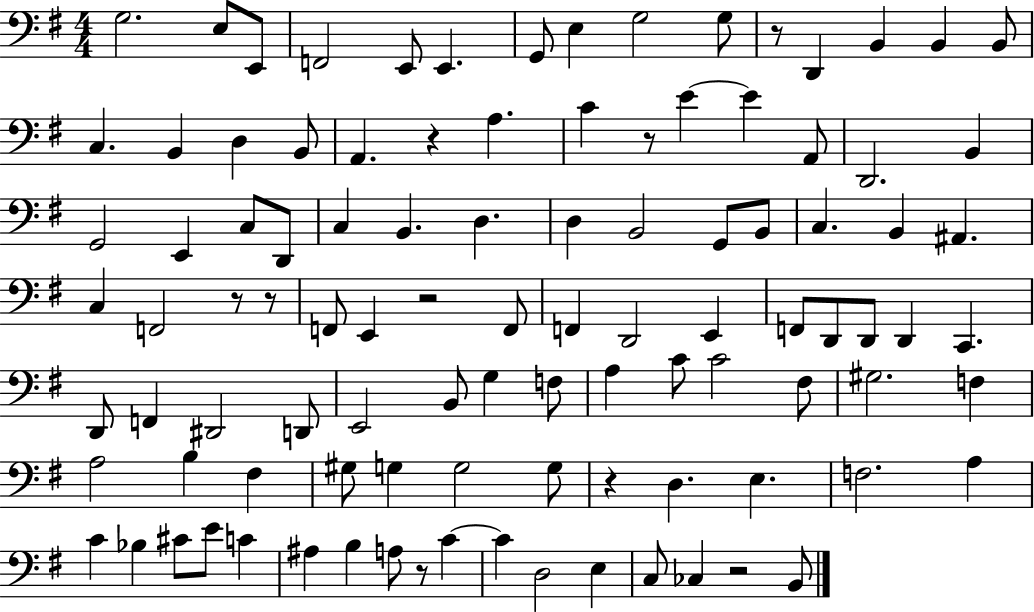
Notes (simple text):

G3/h. E3/e E2/e F2/h E2/e E2/q. G2/e E3/q G3/h G3/e R/e D2/q B2/q B2/q B2/e C3/q. B2/q D3/q B2/e A2/q. R/q A3/q. C4/q R/e E4/q E4/q A2/e D2/h. B2/q G2/h E2/q C3/e D2/e C3/q B2/q. D3/q. D3/q B2/h G2/e B2/e C3/q. B2/q A#2/q. C3/q F2/h R/e R/e F2/e E2/q R/h F2/e F2/q D2/h E2/q F2/e D2/e D2/e D2/q C2/q. D2/e F2/q D#2/h D2/e E2/h B2/e G3/q F3/e A3/q C4/e C4/h F#3/e G#3/h. F3/q A3/h B3/q F#3/q G#3/e G3/q G3/h G3/e R/q D3/q. E3/q. F3/h. A3/q C4/q Bb3/q C#4/e E4/e C4/q A#3/q B3/q A3/e R/e C4/q C4/q D3/h E3/q C3/e Cb3/q R/h B2/e